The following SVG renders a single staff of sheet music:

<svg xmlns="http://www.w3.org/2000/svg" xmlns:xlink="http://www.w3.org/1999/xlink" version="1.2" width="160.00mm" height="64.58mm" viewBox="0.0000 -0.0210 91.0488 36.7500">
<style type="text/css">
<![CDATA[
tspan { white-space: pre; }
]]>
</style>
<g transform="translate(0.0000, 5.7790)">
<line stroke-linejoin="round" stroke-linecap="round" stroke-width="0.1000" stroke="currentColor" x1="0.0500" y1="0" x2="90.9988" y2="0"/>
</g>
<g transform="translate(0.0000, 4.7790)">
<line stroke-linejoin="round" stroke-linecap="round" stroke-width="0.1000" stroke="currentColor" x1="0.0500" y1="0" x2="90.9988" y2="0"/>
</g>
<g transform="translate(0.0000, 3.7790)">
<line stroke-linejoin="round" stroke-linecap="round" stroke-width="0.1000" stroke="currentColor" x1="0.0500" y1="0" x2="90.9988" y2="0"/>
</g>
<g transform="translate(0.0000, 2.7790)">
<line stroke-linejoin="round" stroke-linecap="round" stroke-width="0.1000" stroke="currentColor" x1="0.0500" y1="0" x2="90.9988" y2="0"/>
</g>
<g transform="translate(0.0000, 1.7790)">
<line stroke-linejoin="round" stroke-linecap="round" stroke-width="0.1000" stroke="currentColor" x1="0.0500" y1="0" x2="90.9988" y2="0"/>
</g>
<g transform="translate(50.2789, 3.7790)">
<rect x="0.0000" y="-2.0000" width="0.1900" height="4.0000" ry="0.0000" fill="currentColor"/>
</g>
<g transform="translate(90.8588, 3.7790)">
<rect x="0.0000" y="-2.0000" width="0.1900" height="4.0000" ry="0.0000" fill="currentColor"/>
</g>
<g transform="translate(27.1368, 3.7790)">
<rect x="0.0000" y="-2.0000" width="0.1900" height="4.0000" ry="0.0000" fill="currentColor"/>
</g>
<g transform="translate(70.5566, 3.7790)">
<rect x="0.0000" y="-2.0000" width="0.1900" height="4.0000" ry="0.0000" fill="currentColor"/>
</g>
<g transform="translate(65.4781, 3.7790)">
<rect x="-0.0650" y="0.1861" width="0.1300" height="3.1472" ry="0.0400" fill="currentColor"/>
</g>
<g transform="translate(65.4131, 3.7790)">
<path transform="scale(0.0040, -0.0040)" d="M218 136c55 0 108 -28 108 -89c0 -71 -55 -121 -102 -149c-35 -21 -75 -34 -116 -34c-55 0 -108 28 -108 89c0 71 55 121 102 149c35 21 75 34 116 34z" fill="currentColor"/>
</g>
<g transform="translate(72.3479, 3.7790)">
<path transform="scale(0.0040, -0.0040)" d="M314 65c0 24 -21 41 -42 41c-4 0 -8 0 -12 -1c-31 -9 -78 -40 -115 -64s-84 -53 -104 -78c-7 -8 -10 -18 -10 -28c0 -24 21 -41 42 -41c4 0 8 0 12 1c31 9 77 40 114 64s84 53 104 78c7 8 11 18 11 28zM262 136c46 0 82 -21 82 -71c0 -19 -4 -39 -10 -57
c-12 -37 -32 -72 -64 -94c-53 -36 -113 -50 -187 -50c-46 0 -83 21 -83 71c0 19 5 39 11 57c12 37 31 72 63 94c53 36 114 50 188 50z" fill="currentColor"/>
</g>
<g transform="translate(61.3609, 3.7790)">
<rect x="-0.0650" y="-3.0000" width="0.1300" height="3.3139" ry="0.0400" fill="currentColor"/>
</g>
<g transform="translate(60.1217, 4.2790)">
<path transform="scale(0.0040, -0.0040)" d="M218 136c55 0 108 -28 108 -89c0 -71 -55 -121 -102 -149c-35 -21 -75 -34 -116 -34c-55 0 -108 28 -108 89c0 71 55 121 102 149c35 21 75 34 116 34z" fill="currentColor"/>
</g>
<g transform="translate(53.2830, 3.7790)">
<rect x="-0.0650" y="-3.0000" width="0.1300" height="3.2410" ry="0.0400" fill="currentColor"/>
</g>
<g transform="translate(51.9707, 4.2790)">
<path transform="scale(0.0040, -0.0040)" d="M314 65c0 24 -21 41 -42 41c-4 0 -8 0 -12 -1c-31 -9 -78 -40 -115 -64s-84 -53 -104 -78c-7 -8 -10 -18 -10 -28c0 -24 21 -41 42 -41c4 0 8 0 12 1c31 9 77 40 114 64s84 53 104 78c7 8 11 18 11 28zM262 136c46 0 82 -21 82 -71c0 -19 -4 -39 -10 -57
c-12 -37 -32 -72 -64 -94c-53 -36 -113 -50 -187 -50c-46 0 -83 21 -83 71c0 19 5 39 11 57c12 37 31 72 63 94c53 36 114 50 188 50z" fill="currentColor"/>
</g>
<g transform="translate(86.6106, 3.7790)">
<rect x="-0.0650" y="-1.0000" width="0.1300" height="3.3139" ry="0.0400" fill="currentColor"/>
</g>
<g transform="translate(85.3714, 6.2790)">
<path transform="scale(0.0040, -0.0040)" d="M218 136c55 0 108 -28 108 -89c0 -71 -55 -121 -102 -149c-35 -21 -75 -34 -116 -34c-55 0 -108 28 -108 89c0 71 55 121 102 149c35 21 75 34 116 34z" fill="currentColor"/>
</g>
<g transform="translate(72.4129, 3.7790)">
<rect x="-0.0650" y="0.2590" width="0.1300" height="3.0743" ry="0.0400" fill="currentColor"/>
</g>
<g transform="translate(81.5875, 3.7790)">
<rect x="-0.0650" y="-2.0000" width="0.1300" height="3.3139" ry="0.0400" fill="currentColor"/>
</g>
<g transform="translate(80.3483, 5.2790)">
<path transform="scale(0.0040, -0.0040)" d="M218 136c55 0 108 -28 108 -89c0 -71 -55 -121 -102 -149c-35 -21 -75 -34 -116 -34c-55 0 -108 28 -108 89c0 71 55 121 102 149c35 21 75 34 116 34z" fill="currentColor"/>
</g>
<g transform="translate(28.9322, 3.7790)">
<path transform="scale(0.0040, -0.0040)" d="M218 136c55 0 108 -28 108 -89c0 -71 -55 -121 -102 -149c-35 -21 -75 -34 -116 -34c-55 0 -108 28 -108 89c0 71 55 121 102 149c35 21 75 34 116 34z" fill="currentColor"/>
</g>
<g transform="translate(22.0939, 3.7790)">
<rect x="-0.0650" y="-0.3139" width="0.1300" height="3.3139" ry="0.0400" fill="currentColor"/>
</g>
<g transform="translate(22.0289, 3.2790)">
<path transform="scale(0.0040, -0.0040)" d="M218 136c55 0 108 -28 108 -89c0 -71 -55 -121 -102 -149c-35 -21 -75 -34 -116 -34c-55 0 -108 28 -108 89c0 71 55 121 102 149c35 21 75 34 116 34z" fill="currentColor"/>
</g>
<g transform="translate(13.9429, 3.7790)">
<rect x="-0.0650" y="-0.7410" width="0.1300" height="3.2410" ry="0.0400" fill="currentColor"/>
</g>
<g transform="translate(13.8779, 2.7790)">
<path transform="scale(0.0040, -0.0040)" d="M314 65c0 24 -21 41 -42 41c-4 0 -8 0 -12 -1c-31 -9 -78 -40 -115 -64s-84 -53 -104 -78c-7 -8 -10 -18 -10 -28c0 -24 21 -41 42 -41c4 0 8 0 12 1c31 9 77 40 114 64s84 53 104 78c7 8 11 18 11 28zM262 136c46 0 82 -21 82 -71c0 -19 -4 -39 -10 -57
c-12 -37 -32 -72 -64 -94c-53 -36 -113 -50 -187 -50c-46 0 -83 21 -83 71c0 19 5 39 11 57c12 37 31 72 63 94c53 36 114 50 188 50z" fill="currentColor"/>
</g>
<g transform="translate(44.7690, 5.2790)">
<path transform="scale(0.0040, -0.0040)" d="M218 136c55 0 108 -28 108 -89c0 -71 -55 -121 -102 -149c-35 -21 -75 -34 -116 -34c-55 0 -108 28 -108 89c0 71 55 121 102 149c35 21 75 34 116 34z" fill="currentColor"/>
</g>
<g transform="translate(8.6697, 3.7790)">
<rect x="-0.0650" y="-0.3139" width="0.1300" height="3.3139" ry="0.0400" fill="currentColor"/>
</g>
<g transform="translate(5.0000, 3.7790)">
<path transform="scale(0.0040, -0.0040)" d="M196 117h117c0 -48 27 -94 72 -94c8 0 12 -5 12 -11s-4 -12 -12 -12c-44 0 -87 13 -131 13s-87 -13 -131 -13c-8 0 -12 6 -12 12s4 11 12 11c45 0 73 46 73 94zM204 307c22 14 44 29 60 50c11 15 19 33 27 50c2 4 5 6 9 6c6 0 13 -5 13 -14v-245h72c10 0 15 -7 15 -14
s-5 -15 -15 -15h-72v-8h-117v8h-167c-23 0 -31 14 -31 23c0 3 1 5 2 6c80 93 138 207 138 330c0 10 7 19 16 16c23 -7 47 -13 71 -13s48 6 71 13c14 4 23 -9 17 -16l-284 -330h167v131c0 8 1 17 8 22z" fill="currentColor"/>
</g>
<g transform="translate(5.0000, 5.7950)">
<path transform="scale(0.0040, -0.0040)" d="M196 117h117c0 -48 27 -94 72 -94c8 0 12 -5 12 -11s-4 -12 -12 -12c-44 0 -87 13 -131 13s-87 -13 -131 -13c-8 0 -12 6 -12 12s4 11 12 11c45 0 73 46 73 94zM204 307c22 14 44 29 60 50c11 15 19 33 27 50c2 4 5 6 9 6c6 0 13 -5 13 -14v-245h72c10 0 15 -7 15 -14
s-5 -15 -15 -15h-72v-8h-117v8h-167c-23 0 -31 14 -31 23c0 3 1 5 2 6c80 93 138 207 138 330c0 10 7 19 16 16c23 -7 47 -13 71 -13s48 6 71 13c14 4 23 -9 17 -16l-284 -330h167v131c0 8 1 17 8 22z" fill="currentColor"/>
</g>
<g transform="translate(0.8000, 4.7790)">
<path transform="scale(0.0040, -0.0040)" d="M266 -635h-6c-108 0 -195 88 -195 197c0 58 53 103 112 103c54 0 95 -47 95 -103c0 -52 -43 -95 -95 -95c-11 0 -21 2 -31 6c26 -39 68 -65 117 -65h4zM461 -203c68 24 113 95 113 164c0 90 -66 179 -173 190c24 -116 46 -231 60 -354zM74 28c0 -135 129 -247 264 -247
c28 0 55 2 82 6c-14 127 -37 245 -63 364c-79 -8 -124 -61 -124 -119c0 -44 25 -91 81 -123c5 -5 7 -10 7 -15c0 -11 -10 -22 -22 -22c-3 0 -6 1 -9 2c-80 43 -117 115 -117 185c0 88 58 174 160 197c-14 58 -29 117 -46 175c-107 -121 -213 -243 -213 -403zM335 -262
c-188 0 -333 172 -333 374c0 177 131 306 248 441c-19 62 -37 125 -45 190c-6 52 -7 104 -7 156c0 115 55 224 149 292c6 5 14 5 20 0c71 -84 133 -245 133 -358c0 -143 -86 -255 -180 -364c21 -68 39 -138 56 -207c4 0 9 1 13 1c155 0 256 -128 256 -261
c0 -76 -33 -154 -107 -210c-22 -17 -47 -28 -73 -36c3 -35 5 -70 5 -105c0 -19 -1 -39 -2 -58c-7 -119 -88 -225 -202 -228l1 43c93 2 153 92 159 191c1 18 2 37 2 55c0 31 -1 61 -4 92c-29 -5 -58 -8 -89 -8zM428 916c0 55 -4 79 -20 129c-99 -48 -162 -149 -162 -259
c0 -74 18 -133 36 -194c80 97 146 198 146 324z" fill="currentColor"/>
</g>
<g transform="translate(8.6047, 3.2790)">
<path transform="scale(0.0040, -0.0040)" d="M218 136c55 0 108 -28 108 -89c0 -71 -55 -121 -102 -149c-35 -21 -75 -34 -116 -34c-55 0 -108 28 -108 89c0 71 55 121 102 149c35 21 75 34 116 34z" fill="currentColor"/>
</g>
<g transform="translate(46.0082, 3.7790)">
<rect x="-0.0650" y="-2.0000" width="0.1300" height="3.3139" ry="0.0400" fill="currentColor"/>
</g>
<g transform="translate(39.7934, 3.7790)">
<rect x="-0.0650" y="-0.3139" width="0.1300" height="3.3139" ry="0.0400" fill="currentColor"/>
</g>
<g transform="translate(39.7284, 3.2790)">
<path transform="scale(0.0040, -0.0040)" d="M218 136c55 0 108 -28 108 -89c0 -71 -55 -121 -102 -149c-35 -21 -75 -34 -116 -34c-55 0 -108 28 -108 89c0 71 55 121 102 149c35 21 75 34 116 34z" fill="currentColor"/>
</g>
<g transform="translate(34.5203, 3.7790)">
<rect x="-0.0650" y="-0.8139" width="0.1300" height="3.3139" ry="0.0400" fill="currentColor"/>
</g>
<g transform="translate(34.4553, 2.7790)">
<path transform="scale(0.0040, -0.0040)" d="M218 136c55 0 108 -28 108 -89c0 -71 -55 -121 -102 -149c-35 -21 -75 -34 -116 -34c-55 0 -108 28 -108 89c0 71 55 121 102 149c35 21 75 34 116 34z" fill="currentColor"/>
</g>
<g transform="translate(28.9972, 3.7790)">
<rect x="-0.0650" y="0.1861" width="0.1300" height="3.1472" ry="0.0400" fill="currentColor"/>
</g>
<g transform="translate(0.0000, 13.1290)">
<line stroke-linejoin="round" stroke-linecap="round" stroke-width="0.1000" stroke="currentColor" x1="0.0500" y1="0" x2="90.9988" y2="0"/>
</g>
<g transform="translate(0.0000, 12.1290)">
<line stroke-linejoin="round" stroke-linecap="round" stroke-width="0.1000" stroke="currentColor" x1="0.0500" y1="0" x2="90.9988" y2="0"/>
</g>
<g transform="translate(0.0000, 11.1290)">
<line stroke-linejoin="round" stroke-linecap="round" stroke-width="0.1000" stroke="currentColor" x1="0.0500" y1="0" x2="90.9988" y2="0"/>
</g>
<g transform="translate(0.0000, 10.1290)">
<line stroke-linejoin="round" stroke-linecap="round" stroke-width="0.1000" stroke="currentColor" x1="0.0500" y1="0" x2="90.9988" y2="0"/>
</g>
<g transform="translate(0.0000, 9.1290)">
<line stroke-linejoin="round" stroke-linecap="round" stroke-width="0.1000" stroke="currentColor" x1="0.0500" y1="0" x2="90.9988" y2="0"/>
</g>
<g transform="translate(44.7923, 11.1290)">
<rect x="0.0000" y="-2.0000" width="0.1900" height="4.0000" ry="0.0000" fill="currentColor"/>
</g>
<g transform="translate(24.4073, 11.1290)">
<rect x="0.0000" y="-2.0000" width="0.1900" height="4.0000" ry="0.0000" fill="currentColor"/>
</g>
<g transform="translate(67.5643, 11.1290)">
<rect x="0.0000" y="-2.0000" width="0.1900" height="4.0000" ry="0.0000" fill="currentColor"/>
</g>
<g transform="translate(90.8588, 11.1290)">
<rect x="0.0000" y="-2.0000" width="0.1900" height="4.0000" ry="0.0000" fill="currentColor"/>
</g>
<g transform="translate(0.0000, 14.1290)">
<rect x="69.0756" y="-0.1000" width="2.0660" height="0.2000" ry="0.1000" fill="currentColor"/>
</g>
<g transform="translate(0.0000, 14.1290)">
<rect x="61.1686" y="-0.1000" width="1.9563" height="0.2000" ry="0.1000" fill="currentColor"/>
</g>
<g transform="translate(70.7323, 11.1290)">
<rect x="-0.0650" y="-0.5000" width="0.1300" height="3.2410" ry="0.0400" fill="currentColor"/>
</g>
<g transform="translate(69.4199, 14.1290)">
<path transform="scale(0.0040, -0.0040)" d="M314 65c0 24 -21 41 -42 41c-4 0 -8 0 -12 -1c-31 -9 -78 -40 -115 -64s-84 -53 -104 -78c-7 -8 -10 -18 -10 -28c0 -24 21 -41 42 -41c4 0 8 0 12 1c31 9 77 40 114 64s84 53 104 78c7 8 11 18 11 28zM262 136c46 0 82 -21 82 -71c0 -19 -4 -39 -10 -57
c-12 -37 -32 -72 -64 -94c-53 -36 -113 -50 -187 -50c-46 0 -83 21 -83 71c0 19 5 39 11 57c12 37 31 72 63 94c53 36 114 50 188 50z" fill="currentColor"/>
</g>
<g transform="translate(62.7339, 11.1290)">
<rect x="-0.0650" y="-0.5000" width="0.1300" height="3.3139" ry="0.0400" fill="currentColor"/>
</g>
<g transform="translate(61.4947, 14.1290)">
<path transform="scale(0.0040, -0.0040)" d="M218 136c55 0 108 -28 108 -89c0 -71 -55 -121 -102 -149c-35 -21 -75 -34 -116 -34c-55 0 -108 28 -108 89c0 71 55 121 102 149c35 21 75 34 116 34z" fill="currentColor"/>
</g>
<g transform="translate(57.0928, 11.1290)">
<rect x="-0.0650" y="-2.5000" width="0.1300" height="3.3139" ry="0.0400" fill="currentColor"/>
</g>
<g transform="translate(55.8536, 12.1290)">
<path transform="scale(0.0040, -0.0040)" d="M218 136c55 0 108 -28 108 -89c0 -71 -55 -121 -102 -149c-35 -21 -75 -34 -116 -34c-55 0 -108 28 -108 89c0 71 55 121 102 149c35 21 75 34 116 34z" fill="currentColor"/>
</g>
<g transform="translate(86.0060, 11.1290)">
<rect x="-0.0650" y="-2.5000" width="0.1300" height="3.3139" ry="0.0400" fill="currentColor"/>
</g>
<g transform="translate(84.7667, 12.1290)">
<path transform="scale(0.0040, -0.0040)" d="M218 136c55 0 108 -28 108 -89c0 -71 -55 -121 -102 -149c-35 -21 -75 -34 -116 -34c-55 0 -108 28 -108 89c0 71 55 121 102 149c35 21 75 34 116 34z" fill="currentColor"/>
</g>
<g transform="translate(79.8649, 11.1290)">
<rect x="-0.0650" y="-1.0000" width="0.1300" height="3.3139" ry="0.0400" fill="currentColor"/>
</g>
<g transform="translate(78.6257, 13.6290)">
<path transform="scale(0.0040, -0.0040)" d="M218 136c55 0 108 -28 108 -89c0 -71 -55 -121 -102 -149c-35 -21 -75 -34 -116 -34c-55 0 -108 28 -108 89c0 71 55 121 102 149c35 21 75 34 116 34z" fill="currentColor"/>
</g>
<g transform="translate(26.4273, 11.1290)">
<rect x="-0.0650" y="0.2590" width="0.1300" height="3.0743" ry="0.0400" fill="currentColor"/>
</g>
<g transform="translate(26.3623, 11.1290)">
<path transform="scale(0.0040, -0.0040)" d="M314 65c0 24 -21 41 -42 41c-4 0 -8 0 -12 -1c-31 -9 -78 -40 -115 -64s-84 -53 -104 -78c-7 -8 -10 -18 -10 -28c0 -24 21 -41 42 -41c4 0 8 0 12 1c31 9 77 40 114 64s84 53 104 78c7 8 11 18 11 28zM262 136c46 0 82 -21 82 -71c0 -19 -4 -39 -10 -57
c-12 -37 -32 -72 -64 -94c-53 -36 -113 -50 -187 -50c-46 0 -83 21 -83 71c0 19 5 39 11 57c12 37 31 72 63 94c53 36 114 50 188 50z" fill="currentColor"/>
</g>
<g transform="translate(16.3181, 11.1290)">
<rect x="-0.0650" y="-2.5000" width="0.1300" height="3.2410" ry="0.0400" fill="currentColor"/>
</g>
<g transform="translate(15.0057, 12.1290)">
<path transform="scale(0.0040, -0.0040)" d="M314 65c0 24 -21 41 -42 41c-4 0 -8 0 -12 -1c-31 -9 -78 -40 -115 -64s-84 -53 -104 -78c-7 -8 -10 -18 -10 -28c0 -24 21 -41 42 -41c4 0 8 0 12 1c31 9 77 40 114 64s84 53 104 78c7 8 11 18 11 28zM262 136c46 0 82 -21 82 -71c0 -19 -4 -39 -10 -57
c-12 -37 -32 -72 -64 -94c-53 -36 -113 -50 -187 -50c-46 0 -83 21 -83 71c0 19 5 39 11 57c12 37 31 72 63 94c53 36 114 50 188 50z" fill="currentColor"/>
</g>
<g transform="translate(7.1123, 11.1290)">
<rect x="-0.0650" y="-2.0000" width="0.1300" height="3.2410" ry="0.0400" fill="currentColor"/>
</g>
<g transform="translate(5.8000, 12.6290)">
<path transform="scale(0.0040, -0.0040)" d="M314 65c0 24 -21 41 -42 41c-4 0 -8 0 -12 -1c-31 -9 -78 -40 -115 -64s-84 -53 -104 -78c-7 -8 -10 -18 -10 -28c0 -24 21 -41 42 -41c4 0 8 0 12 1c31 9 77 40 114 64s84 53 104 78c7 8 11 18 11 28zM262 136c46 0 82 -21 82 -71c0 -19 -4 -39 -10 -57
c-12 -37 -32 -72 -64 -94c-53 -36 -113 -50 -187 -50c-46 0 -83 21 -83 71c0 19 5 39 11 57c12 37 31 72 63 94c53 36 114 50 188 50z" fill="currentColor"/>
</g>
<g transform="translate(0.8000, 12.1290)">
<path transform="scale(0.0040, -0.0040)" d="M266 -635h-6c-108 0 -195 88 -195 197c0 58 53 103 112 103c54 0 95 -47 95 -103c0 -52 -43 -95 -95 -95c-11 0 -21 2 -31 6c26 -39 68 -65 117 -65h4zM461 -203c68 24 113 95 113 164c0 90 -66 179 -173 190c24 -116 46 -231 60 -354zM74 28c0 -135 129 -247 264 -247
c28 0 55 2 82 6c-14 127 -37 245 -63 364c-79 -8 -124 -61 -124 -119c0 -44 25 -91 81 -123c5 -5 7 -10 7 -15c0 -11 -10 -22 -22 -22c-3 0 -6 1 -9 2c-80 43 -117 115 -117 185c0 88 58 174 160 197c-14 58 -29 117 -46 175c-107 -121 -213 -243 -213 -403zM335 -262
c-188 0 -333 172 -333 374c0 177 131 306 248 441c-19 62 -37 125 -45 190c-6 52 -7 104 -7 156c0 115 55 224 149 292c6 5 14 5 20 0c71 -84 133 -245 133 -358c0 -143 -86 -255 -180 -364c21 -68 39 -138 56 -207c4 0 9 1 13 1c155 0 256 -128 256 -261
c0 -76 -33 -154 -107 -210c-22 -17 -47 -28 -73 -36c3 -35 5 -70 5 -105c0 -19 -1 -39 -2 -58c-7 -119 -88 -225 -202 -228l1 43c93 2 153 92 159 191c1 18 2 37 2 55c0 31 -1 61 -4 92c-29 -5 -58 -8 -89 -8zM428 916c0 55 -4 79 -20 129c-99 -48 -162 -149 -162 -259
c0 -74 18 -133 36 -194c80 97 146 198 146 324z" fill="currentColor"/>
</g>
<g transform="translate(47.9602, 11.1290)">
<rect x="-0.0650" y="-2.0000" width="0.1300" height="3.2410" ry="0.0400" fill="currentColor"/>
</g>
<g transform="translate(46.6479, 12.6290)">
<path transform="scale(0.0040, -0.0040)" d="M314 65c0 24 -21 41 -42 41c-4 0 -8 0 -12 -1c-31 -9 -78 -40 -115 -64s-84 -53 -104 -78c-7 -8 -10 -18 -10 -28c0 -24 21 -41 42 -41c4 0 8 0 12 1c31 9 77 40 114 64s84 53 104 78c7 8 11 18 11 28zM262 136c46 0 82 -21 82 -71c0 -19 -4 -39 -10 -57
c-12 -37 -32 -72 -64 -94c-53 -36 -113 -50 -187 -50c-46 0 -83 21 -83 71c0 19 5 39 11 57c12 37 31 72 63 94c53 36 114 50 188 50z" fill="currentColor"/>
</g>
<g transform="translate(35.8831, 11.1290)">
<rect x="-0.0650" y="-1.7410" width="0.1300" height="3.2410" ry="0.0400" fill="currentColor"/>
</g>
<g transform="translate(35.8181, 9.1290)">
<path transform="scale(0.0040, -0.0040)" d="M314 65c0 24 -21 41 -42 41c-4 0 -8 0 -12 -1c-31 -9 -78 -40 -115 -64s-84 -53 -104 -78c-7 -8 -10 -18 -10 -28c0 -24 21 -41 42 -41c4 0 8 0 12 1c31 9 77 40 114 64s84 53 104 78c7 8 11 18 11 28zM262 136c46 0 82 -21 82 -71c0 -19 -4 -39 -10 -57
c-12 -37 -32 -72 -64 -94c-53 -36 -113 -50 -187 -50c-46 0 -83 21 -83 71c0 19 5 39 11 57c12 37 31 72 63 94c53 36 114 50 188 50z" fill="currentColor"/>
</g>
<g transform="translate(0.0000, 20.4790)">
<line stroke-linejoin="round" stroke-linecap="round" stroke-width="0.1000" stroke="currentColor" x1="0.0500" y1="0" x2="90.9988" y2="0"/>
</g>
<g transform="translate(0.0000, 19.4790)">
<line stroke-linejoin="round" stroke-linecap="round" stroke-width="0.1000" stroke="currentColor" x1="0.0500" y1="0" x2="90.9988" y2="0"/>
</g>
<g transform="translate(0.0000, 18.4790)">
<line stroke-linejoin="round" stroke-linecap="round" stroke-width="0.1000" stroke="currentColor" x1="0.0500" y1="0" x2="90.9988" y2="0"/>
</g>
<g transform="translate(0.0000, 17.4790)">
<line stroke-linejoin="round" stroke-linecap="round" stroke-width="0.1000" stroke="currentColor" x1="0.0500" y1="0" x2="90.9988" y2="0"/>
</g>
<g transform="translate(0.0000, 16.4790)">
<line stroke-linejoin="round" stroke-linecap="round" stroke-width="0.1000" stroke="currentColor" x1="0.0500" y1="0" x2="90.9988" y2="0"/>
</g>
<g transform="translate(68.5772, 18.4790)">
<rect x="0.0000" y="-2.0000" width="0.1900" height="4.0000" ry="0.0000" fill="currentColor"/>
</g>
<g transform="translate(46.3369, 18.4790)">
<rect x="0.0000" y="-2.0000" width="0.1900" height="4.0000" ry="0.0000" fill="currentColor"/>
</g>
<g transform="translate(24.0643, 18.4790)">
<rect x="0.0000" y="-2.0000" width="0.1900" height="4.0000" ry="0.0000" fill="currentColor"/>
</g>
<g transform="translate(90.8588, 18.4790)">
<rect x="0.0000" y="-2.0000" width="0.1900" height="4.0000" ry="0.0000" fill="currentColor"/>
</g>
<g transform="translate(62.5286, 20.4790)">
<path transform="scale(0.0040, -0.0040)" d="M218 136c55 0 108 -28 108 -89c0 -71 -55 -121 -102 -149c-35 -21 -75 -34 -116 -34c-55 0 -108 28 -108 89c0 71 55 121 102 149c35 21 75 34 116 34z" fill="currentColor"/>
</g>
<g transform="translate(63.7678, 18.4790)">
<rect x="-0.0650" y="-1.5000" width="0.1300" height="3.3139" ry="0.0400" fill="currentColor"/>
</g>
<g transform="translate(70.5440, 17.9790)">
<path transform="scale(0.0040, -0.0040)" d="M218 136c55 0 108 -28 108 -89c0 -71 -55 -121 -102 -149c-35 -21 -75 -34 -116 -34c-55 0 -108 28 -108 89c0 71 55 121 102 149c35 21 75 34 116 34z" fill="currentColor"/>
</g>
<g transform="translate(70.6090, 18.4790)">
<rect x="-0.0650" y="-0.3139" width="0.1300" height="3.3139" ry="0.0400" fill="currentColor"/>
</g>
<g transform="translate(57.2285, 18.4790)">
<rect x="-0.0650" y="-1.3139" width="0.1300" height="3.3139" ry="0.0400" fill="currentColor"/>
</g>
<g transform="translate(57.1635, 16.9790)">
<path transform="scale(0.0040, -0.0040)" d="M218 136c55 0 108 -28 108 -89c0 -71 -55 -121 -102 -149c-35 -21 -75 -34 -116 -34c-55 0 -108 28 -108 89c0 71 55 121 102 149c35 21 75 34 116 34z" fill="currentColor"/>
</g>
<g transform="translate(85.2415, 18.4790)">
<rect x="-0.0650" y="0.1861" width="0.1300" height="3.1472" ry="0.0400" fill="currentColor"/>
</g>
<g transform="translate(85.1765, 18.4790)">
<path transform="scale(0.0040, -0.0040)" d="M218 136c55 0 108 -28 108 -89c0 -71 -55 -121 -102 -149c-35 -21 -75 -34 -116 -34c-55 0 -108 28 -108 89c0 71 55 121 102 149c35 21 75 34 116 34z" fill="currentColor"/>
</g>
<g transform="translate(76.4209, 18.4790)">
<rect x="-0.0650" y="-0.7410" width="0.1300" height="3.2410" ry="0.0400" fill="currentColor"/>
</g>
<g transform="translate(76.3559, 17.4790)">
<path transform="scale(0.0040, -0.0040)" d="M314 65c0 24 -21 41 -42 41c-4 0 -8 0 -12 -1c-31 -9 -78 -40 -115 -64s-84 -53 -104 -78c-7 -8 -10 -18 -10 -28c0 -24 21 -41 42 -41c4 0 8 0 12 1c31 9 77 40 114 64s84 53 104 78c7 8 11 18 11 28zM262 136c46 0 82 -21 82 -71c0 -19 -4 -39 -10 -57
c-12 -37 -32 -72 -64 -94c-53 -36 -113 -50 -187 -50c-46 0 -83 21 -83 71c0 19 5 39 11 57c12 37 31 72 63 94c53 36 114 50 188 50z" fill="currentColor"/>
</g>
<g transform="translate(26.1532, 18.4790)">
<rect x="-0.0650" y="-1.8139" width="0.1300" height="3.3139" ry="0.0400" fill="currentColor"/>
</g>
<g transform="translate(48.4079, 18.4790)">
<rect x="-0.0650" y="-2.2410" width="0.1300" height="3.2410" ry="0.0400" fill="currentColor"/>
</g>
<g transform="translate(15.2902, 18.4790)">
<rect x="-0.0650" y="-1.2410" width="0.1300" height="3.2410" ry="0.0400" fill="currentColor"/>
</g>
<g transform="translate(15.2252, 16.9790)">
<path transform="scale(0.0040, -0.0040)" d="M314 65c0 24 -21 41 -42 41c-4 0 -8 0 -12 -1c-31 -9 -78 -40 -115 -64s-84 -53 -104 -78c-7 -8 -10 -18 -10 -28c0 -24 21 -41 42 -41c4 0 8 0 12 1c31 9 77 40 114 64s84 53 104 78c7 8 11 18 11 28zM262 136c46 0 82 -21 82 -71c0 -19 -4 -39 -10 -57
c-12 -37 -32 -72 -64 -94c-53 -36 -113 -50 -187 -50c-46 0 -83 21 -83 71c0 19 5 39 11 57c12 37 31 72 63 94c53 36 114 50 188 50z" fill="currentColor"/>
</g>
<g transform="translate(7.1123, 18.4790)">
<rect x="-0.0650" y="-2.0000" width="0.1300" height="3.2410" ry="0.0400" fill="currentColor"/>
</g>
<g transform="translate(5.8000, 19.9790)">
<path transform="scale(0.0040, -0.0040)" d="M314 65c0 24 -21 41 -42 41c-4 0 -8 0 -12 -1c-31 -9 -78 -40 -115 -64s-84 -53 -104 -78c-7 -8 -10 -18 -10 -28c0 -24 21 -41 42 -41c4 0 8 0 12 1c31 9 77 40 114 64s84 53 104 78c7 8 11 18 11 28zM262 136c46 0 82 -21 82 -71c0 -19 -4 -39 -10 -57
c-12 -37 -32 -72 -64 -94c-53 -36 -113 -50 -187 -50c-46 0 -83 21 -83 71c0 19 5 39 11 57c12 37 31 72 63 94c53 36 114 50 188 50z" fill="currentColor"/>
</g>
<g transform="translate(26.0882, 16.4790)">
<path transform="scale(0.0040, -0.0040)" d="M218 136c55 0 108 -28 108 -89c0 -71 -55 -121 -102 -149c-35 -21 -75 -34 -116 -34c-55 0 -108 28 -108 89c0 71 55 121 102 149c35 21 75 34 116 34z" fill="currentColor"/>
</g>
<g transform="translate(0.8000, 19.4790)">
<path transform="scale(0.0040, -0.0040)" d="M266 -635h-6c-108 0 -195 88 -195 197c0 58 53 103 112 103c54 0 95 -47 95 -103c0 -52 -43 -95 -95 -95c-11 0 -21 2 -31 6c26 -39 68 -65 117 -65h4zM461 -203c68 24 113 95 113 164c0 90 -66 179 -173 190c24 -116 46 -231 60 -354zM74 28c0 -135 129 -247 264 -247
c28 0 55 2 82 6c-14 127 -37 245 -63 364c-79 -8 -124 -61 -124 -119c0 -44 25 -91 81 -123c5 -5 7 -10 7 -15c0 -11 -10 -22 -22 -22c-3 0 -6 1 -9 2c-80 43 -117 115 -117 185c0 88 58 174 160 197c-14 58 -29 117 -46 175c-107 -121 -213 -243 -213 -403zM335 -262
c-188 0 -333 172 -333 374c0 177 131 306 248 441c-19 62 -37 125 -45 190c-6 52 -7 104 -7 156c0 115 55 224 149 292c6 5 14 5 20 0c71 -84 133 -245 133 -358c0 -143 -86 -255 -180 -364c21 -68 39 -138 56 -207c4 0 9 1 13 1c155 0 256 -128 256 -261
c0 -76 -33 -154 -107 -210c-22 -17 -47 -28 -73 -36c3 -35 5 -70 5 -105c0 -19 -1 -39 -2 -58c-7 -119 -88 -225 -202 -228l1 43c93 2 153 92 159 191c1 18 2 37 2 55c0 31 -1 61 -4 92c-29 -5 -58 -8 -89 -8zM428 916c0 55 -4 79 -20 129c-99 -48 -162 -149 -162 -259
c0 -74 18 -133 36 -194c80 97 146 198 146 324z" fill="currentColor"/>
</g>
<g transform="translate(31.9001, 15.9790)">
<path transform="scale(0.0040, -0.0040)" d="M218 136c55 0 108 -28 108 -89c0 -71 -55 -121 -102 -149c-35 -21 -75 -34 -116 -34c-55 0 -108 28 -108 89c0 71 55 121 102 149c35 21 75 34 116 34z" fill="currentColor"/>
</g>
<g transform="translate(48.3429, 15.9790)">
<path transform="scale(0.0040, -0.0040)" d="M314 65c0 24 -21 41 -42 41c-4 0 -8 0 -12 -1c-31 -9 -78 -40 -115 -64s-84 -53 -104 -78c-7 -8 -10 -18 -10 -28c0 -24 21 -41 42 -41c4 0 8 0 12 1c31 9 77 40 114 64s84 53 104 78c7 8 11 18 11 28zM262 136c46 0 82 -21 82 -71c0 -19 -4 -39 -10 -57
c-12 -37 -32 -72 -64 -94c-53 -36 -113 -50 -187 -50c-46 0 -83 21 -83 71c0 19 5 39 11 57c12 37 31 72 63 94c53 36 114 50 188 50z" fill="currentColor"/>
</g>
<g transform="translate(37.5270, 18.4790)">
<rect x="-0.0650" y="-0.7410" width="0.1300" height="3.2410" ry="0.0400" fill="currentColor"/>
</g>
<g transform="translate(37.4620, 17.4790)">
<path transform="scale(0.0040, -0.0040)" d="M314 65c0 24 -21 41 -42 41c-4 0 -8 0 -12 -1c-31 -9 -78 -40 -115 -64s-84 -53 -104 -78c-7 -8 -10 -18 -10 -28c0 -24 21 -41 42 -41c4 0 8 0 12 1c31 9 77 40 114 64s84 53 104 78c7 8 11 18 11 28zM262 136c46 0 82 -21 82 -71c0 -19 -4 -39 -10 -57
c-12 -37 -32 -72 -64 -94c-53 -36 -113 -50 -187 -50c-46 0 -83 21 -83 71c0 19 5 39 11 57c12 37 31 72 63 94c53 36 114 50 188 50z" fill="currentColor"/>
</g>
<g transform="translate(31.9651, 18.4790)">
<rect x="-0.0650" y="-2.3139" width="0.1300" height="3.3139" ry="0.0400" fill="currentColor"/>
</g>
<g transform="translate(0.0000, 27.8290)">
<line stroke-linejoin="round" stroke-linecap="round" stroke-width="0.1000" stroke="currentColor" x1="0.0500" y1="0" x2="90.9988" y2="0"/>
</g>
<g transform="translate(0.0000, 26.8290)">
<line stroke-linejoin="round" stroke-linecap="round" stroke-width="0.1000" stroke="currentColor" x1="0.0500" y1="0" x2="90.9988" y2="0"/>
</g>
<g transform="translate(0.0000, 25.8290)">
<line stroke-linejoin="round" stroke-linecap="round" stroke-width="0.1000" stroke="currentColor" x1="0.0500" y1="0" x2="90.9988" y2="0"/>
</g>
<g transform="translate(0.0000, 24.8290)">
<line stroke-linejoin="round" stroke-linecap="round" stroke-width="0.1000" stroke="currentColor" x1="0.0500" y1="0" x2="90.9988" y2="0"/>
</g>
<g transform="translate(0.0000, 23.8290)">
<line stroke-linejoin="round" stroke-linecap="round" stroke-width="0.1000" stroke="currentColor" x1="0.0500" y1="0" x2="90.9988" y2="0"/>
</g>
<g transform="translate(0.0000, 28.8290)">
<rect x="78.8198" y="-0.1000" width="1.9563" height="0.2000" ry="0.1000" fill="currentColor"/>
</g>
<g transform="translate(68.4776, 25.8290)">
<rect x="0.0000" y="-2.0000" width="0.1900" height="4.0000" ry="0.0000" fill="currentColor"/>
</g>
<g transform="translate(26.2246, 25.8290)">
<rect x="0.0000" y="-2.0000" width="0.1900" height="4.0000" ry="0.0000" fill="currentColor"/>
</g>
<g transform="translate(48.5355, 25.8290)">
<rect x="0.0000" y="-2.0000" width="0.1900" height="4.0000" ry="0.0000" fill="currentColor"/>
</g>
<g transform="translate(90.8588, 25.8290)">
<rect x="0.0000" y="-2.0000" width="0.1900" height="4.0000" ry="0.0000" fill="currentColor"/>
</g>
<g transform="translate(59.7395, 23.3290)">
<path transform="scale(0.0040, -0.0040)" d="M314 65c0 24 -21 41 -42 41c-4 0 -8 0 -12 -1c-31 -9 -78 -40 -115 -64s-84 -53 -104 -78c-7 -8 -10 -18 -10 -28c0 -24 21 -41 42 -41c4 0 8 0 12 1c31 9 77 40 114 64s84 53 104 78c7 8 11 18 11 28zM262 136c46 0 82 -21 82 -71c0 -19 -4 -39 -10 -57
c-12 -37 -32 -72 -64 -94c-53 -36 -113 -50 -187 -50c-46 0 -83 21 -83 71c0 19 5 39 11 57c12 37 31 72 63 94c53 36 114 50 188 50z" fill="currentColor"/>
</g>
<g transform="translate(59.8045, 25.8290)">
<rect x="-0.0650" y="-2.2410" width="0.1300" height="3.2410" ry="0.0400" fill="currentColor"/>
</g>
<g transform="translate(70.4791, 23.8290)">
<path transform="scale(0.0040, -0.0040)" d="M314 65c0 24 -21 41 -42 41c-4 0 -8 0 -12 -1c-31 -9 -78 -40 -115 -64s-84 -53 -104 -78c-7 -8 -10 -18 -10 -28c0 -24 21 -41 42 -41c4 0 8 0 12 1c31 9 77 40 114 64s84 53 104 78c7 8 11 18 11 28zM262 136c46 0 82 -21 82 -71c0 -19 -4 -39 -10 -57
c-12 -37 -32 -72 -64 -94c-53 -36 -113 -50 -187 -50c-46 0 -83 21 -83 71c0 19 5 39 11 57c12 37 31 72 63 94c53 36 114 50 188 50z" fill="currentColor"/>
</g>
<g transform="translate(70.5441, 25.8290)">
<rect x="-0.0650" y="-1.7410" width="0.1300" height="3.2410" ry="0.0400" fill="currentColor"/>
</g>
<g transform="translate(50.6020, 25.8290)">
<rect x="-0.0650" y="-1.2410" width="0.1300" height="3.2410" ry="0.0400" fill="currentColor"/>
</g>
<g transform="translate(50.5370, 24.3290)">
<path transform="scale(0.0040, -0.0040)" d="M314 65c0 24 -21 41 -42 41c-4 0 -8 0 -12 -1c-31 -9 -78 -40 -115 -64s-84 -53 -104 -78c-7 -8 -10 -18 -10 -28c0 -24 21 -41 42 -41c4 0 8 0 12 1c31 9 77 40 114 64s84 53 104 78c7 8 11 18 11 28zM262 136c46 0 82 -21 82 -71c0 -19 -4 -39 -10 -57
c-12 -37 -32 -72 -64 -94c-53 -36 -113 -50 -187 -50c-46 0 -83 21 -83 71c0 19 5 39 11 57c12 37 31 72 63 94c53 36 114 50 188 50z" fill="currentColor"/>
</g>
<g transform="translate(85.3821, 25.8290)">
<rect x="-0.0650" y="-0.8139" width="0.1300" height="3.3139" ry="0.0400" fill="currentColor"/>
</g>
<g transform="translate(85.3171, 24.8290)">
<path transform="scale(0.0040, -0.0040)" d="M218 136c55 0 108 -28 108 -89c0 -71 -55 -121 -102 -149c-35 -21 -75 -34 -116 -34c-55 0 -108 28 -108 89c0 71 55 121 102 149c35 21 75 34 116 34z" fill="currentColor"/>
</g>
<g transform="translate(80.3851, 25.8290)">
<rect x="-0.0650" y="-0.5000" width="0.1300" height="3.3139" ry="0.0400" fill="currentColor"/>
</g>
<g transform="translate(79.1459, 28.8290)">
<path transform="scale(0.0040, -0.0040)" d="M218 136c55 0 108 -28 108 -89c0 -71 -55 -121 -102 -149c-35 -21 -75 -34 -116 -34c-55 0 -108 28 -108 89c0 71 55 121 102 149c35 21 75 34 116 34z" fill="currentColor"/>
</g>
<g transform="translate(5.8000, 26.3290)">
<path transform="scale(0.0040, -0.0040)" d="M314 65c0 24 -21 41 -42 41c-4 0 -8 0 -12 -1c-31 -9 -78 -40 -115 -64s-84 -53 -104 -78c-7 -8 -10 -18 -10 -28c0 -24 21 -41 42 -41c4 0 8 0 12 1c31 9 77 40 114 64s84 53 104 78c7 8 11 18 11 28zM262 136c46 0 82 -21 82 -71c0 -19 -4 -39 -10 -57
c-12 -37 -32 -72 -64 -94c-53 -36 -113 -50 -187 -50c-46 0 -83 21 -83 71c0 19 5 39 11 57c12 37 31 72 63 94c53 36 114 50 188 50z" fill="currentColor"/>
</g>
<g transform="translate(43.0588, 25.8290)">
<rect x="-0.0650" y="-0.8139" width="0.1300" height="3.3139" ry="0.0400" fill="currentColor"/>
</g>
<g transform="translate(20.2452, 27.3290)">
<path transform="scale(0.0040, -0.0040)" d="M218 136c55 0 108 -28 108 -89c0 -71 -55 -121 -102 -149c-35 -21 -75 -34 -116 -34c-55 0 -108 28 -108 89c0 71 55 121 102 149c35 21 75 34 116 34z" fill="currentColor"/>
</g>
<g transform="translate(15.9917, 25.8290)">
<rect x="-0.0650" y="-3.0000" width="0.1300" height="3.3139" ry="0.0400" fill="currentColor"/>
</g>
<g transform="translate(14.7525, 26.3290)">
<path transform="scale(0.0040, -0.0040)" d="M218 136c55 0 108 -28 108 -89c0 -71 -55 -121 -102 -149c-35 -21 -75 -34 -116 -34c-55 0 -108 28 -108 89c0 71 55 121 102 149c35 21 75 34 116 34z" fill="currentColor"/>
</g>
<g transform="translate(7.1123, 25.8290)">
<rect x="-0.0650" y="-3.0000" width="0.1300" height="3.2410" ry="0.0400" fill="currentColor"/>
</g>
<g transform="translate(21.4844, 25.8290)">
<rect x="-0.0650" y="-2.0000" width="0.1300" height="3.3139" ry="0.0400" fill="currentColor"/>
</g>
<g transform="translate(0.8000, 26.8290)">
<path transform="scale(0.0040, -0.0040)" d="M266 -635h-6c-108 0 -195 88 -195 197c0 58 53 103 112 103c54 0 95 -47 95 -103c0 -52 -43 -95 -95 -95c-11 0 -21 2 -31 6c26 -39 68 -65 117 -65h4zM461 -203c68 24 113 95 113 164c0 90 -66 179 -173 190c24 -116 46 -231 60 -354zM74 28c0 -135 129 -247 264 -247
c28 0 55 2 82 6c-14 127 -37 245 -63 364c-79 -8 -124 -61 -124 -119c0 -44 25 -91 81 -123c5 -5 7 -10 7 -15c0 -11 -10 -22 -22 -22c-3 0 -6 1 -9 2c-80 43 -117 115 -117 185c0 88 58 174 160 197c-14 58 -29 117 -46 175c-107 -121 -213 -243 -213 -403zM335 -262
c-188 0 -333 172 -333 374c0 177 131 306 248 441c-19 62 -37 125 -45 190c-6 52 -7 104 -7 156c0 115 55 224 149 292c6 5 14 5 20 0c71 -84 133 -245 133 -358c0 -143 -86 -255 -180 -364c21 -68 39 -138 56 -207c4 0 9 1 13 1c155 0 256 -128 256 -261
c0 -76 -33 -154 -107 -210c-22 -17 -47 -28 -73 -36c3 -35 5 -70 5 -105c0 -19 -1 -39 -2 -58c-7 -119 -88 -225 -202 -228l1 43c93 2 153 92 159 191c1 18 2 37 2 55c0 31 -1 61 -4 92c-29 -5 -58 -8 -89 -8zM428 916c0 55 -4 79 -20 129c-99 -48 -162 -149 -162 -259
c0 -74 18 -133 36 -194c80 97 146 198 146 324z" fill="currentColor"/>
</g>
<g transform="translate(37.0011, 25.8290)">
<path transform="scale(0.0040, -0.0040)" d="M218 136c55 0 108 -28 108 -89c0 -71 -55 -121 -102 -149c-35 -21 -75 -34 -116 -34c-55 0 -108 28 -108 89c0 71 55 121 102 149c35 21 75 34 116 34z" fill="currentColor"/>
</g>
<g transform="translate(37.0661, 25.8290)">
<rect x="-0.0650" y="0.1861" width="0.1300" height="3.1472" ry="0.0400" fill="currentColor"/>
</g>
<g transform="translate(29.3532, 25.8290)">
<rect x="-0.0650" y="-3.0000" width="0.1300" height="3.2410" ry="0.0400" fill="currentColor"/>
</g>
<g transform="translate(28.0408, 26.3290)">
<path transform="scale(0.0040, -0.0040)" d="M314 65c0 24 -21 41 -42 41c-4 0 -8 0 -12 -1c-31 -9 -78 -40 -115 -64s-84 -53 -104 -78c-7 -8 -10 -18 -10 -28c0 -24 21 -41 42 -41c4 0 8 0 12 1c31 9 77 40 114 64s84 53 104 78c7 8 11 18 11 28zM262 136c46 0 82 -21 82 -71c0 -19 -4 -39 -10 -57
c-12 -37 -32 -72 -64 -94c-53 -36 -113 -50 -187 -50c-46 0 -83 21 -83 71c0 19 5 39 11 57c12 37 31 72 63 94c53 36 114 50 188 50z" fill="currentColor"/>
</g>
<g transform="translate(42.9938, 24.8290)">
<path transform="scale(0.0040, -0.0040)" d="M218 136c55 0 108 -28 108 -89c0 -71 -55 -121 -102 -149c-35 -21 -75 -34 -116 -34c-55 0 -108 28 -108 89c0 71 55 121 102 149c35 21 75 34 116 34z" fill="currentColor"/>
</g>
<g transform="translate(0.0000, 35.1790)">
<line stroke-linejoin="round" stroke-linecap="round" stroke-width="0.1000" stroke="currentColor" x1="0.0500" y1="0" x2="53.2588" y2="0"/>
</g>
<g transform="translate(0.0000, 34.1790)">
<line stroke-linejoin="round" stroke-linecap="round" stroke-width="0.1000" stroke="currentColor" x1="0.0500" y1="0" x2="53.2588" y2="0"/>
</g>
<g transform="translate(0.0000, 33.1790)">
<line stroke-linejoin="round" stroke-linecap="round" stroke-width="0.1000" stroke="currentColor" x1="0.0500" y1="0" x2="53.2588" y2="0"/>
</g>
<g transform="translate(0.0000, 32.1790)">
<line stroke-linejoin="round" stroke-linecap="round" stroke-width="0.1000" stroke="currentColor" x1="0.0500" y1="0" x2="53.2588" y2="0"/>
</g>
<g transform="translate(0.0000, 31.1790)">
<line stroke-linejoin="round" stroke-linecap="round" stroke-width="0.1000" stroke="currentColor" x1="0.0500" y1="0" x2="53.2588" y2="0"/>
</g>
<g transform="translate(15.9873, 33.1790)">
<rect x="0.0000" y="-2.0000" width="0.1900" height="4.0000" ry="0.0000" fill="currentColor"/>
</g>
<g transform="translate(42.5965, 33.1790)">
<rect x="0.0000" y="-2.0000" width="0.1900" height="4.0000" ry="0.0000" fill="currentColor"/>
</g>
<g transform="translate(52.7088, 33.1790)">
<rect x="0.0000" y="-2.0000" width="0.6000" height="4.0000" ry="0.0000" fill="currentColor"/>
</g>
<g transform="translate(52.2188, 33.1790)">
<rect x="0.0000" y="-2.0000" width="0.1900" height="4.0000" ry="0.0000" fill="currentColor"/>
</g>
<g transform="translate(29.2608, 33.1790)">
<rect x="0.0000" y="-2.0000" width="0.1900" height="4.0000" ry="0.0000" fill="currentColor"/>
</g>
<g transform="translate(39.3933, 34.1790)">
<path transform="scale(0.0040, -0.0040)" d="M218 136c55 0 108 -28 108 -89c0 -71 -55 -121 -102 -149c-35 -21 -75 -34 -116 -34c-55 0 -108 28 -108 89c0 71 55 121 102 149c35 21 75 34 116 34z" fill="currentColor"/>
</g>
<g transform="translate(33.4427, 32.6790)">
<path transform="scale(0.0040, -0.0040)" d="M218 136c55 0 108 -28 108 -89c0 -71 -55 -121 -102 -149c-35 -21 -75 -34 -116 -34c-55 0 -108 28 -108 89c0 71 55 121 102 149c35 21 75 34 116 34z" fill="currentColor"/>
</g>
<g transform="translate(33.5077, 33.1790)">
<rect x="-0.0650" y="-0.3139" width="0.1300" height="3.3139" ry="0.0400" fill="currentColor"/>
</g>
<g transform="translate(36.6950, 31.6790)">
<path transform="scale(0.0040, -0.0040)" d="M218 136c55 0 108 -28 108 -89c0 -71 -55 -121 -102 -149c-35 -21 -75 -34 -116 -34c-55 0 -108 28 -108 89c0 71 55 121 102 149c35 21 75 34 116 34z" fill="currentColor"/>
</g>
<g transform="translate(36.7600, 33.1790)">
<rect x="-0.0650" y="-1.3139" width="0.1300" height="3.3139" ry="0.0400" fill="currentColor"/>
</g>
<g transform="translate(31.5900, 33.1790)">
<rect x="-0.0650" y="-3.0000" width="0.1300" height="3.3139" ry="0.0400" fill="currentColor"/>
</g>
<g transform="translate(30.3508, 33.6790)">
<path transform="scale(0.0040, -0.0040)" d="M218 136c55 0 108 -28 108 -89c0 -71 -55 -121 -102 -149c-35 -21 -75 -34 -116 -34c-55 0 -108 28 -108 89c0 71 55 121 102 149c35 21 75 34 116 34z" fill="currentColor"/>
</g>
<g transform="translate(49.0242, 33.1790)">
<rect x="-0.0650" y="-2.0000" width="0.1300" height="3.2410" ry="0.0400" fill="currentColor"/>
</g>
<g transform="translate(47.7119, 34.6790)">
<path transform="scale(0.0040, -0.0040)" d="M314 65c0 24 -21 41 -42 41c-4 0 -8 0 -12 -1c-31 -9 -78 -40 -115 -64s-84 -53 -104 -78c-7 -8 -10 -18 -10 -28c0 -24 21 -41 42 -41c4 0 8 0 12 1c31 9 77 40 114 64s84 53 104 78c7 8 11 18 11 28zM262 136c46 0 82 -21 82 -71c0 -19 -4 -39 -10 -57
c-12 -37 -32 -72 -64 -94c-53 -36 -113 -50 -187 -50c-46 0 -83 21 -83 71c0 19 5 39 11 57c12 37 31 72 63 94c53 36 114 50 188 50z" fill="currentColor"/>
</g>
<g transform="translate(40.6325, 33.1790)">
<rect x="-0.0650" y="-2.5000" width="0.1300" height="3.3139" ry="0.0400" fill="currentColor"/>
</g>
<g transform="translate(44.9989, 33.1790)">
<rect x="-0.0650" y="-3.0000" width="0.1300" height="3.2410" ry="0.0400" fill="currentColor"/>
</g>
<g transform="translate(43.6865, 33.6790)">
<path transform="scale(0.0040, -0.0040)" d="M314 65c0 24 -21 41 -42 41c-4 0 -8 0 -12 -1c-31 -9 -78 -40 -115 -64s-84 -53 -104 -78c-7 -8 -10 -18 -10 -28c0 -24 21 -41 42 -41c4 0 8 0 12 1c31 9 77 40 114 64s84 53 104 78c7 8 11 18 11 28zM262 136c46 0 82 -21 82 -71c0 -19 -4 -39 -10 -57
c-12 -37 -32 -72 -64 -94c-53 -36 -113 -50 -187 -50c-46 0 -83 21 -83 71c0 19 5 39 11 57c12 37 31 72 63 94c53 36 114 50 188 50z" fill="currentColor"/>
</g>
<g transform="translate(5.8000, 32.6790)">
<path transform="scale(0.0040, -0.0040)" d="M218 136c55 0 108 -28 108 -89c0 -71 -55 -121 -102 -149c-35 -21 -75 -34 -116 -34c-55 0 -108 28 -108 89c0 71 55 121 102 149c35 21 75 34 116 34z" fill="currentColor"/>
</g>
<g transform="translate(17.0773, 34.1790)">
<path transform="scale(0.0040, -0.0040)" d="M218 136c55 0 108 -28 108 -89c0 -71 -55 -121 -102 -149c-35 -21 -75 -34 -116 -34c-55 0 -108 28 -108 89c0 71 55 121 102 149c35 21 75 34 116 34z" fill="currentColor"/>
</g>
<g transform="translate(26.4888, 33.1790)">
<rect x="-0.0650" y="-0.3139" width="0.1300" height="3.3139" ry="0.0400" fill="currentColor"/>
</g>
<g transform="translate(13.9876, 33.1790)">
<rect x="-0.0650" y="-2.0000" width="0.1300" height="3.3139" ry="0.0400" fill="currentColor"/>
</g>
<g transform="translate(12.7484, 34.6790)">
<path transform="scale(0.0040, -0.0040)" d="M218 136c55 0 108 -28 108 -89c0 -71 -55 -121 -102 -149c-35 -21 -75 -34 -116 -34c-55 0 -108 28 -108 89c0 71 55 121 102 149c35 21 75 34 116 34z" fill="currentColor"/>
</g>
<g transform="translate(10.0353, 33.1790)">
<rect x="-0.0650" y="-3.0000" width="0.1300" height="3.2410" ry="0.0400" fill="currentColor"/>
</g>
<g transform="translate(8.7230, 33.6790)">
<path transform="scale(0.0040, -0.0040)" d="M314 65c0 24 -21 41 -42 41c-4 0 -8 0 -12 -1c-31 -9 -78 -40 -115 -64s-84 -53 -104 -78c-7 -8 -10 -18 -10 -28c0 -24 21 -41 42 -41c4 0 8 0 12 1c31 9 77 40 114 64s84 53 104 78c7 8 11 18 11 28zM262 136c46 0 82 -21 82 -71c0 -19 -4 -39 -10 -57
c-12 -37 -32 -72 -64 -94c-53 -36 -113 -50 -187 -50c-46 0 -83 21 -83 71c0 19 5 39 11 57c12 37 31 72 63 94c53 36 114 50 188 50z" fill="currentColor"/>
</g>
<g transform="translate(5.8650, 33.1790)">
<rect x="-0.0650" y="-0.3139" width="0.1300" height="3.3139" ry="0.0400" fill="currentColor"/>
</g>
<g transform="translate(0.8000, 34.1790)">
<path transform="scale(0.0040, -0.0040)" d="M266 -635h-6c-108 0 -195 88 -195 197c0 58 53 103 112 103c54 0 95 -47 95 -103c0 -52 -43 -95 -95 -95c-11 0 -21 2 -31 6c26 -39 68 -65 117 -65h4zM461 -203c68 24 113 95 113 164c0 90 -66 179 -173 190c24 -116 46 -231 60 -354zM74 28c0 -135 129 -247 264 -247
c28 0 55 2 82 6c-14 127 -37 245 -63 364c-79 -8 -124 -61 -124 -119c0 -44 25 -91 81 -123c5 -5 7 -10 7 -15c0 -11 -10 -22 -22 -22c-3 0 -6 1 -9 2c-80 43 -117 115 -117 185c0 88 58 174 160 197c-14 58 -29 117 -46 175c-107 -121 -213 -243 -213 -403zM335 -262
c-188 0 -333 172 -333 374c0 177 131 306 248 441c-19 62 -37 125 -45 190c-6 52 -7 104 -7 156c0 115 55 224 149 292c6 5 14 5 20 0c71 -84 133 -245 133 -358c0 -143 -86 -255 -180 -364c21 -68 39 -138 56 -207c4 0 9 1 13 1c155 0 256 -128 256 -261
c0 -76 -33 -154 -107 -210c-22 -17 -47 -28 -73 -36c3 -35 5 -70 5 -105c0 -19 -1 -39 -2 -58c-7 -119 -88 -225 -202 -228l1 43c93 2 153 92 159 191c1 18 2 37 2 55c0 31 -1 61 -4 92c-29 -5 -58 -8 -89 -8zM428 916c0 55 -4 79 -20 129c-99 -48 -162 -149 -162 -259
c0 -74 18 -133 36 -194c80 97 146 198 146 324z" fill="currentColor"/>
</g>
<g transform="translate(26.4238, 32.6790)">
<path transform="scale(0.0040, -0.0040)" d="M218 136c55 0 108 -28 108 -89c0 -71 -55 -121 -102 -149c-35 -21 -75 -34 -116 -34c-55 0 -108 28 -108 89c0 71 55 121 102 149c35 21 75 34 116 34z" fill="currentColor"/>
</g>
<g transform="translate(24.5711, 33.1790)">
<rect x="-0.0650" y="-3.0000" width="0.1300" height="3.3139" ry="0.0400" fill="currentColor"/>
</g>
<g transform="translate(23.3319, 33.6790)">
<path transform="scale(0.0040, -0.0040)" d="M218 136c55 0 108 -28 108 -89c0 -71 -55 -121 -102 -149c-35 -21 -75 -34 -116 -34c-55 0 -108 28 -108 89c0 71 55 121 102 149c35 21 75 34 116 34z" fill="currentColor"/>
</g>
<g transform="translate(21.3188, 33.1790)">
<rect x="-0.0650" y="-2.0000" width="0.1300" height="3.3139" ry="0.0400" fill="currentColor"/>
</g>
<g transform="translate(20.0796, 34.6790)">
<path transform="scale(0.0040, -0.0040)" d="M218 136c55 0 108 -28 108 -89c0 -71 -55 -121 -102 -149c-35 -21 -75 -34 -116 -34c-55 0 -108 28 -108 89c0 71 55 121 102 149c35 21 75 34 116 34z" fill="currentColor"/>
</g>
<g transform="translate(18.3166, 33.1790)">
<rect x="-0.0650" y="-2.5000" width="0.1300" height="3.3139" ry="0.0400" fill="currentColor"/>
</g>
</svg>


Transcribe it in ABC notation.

X:1
T:
M:4/4
L:1/8
K:C
c2 d4 c2 | B2 d2 c2 F2 | A4 A2 B2 | B4 F2 D2 |
F4 G4 | B4 f4 | F4 G2 C2 | C4 D2 G2 |
F4 e4 | f2 g2 d4 | g4 e2 E2 | c2 d4 B2 |
A4 A2 F2 | A4 B2 d2 | e4 g4 | f4 C2 d2 |
c2 A4 F2 | G2 F2 A2 c2 | A2 c2 e2 G2 | A4 F4 |]